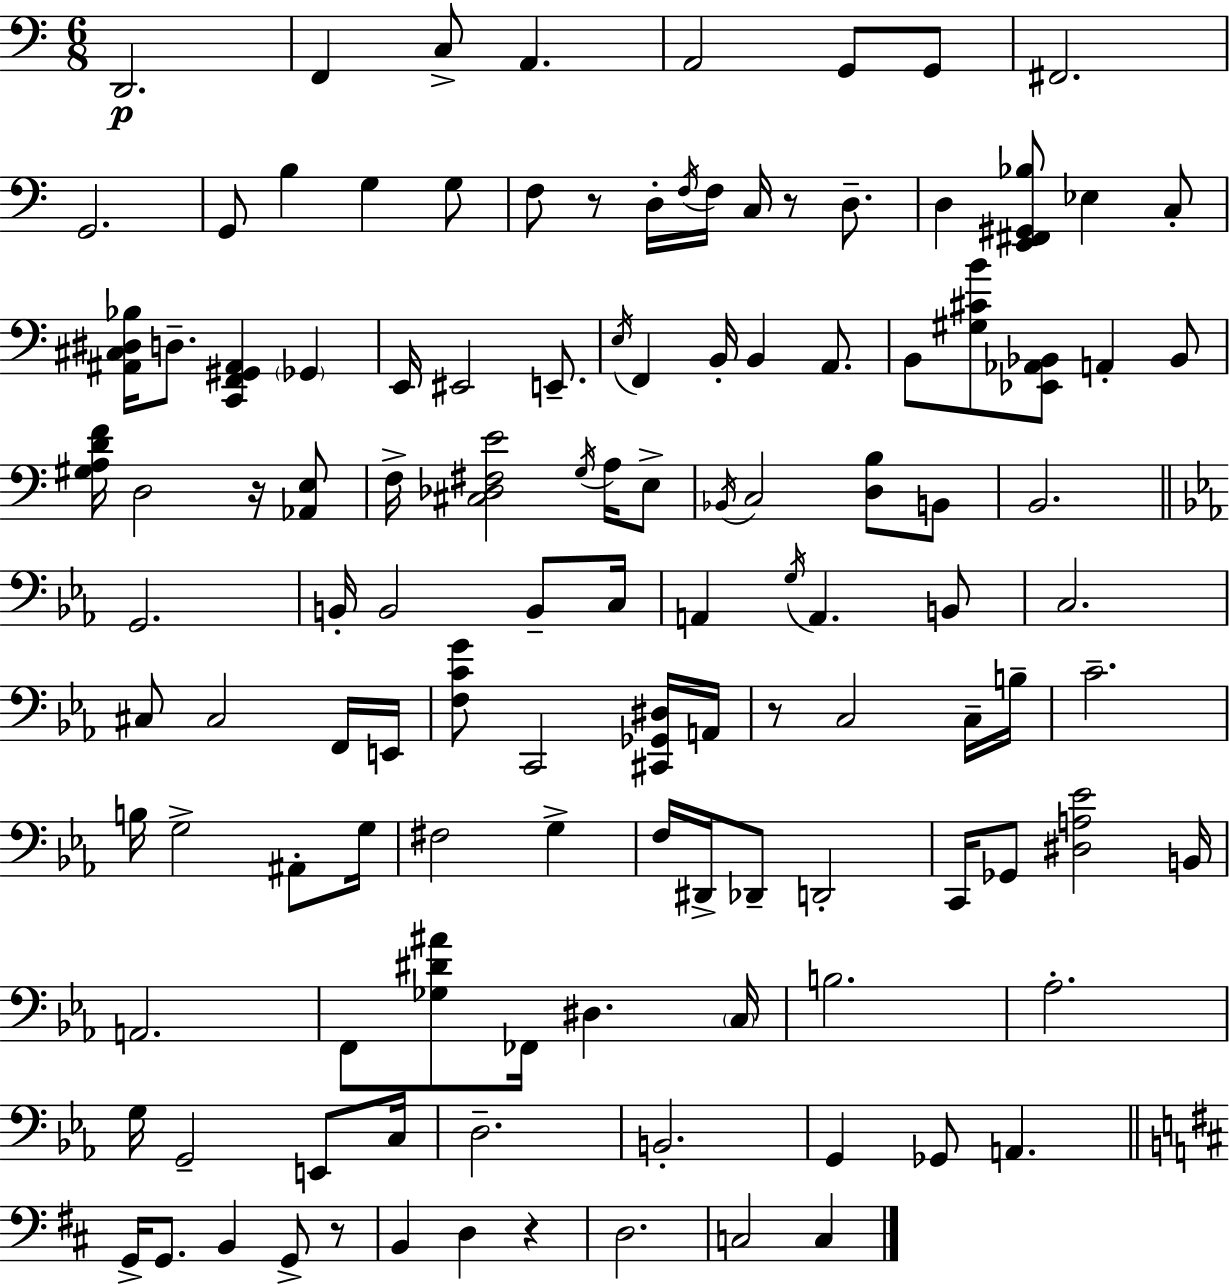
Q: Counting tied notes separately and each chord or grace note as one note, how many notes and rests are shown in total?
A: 121